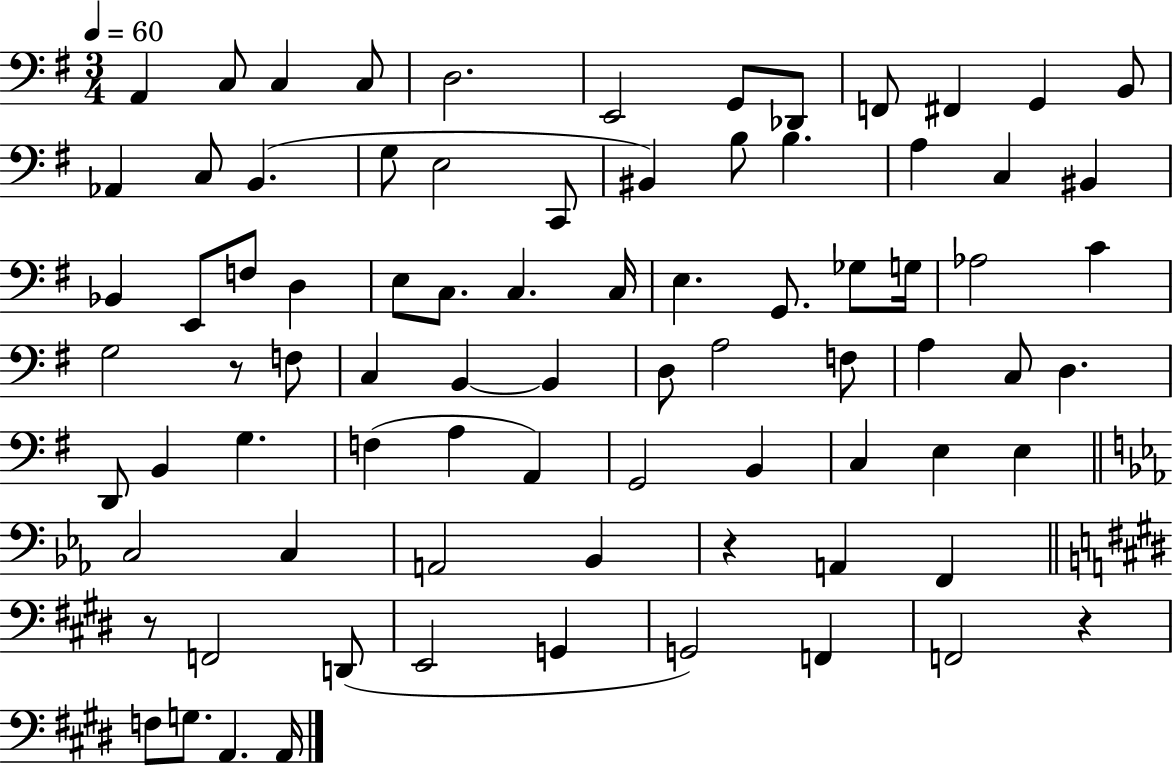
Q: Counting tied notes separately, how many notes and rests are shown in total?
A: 81